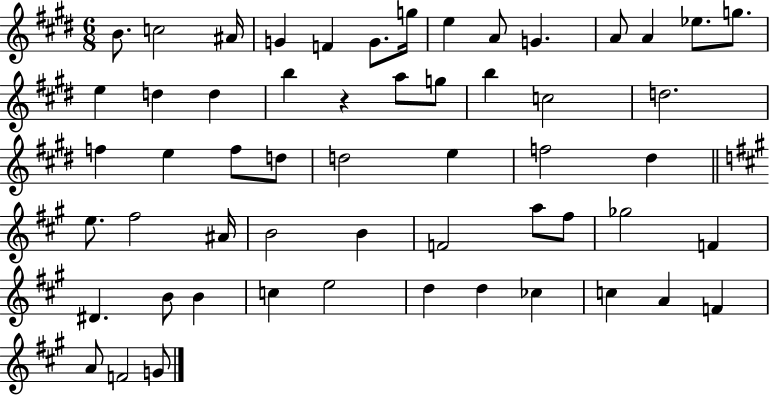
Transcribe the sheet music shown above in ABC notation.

X:1
T:
M:6/8
L:1/8
K:E
B3/2 =c4 ^A/2 | =G2 =F2 =G3/2 =g/2 | e2 A =G3 | A A2 _e3/2 =g3/2 |
e2 =d2 =d2 | b2 z2 a =g | b2 =c4 | =d6 |
=f2 e2 =f =d | =d4 e2 | =f4 d2 ||
K:A
e3/2 f4 ^A/2 | B4 B2 | =F4 a ^f | _g4 =F2 |
^D3 B B2 | =c2 e4 | d2 d2 _c2 | =c2 A2 =F2 |
A =F4 =G |]